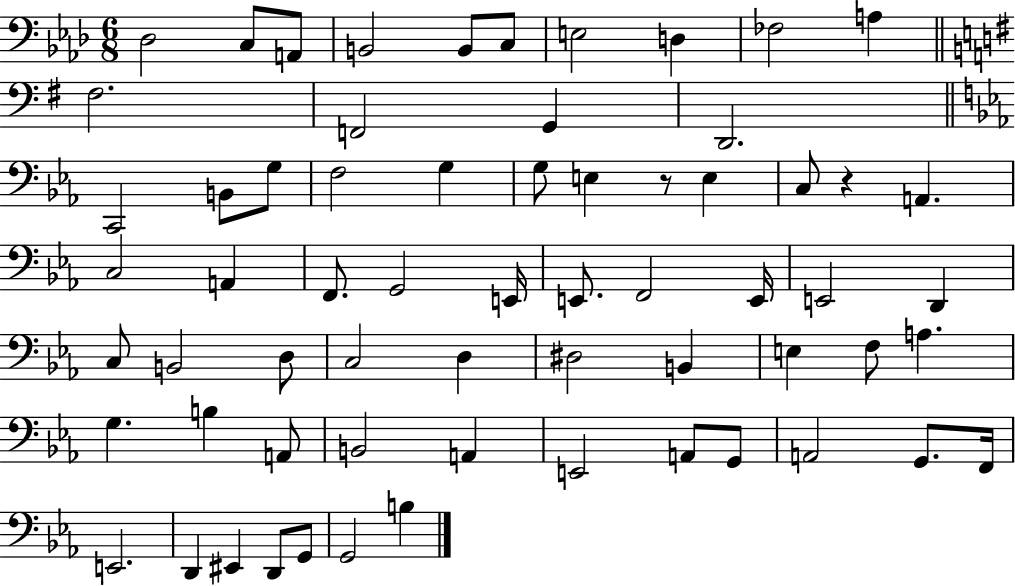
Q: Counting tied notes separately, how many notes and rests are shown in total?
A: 64